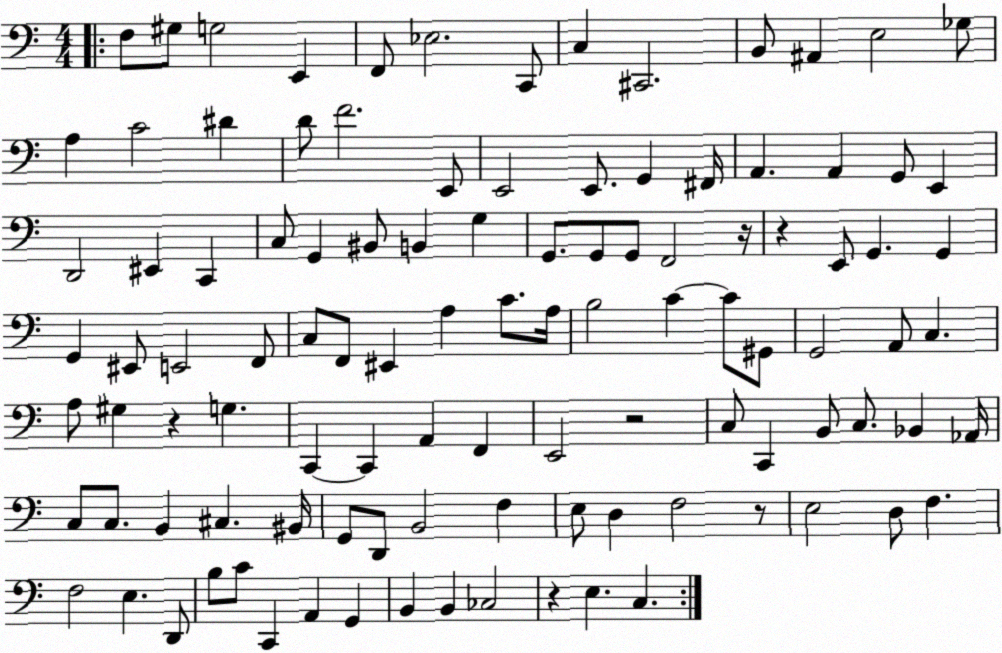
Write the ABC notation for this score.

X:1
T:
M:4/4
L:1/8
K:C clef=bass
|: F, ^G, =G,4 E,,2 | F,, _E,6 C,, | C,2 ^C,,6 | B,, ^A,,2 E,4 _G, |
A,2 C4 ^D2 | D F6 E,, | E,,4 E,,3/2 G,,2 ^F,,/2 | A,,3 A,,2 G,, E,,2 |
D,,4 ^E,,2 C,,2 | C, G,,2 ^B,, =B,,2 G,2 | G,,3/2 G,, G,, F,,4 z/2 | z2 E,, G,,3 G,,2 |
G,,2 ^E,, =E,,4 F,, | C, F,, ^E,,2 A,2 C3/2 A,/2 | B,4 C2- C ^G,, | G,,4 A,, C,3 |
A, ^G,2 z2 =G,3 | C,,2- C,,2 A,,2 F,,2 | E,,4 z4 | C, C,,2 B,, C,3/2 _B,,2 _A,,/2 |
C, C,3/2 B,,2 ^C,3 ^B,,/2 | G,, D,, B,,4 F,2 | E, D,2 F,4 z | E,4 D, F,3 |
F,4 E,3 D,, | B, C C,,2 A,,2 G,,2 | B,,2 B,,2 _C,4 | z2 E,3 C,3 :|